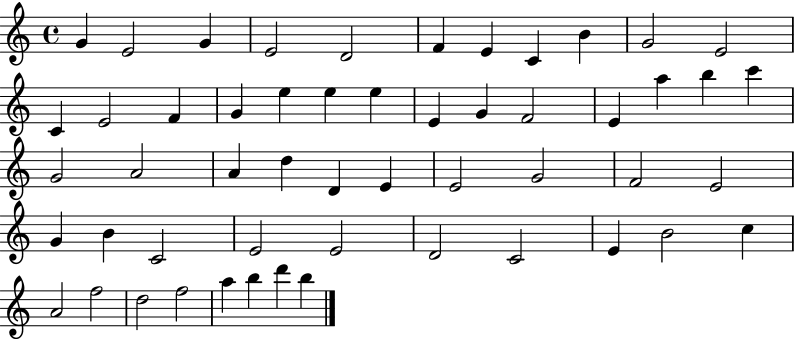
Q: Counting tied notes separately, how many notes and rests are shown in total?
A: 53